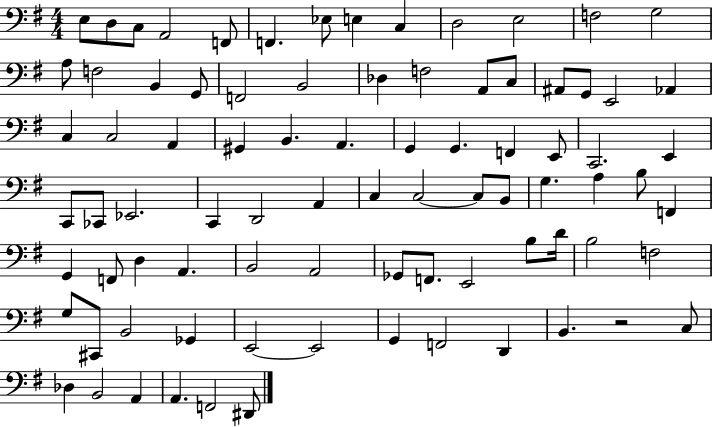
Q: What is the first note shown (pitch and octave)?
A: E3